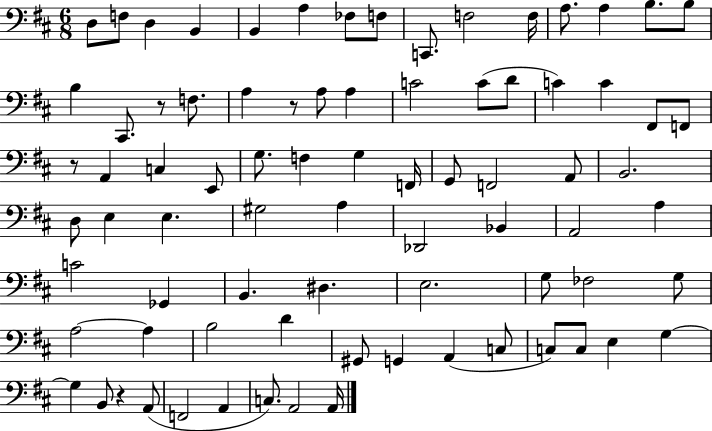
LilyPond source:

{
  \clef bass
  \numericTimeSignature
  \time 6/8
  \key d \major
  d8 f8 d4 b,4 | b,4 a4 fes8 f8 | c,8. f2 f16 | a8. a4 b8. b8 | \break b4 cis,8. r8 f8. | a4 r8 a8 a4 | c'2 c'8( d'8 | c'4) c'4 fis,8 f,8 | \break r8 a,4 c4 e,8 | g8. f4 g4 f,16 | g,8 f,2 a,8 | b,2. | \break d8 e4 e4. | gis2 a4 | des,2 bes,4 | a,2 a4 | \break c'2 ges,4 | b,4. dis4. | e2. | g8 fes2 g8 | \break a2~ a4 | b2 d'4 | gis,8 g,4 a,4( c8 | c8) c8 e4 g4~ | \break g4 b,8 r4 a,8( | f,2 a,4 | c8.) a,2 a,16 | \bar "|."
}